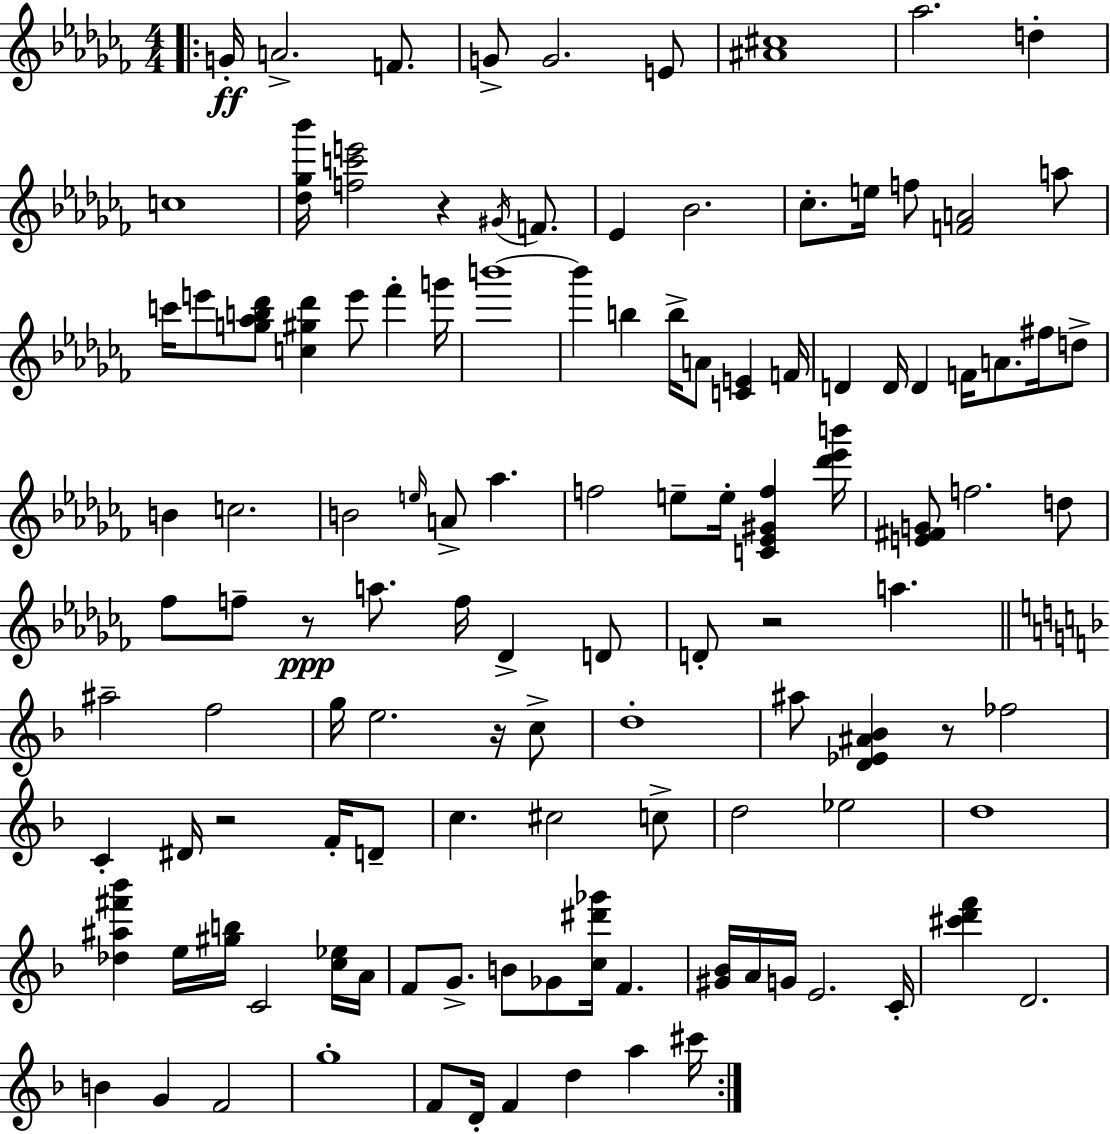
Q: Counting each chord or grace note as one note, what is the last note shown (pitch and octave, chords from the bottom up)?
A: C#6